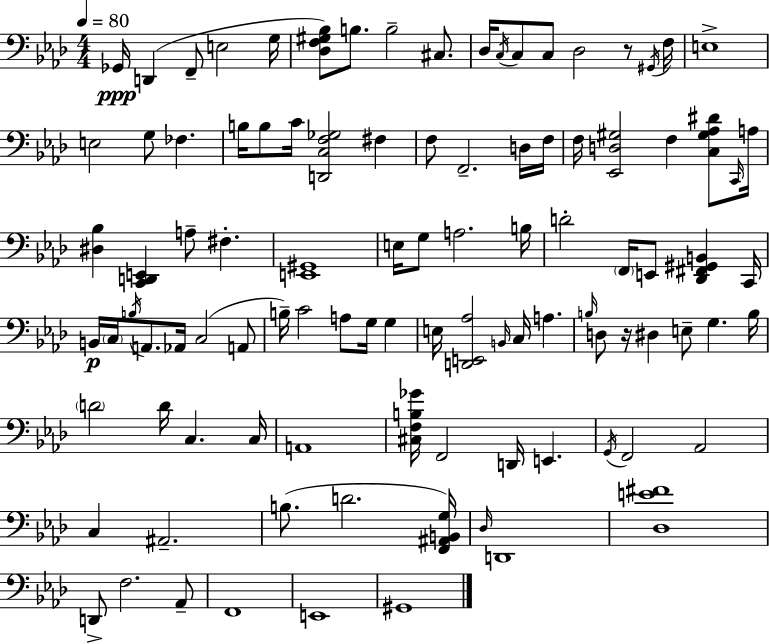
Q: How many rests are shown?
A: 2